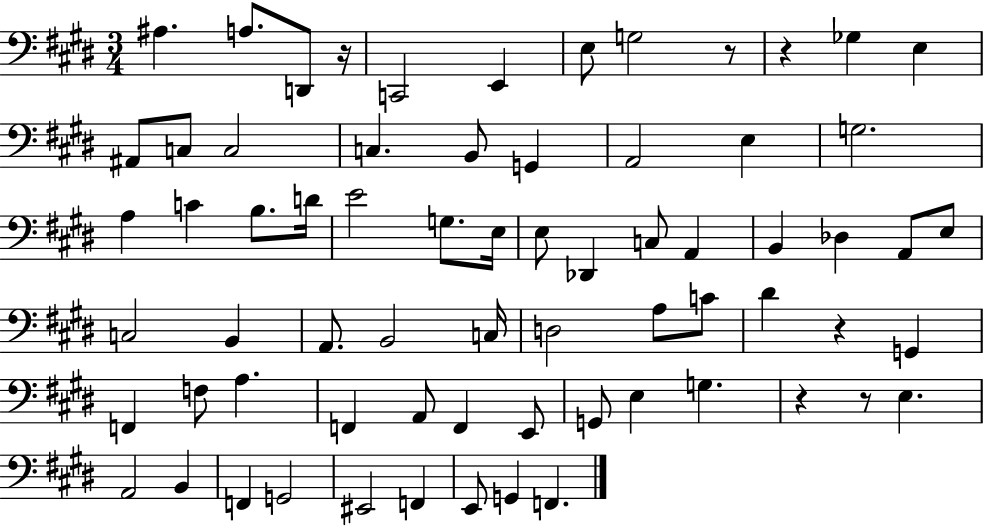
X:1
T:
M:3/4
L:1/8
K:E clef=bass
^A,3 =A,3/2 =D,, z/2 | =C,,4 E,,2 | E, =G,4 z | z2 _G,2 E,2 |
^A,, =C, =C,4 | =C,3 B,, =G,,2 | A,,4 E,2 | =G,6 |
A,2 =C2 B,3/2 =D/2 | E4 =G,3/2 E,/2 | E, _D,,2 =C, A,,2 | B,,2 _D,2 A,, E, |
=C,4 B,,2 | A,,3/2 B,,4 =C,/2 | =D,4 A, =C | D2 z2 =G,,2 |
=F,,2 =F, A,3 | =F,,2 A,, =F,,2 E,, | =G,, E,2 =G,3 | z2 z E,3 |
A,,4 B,,2 | =F,,2 =G,,4 | ^E,,4 =F,,2 | E,, =G,,2 =F,,3 |]